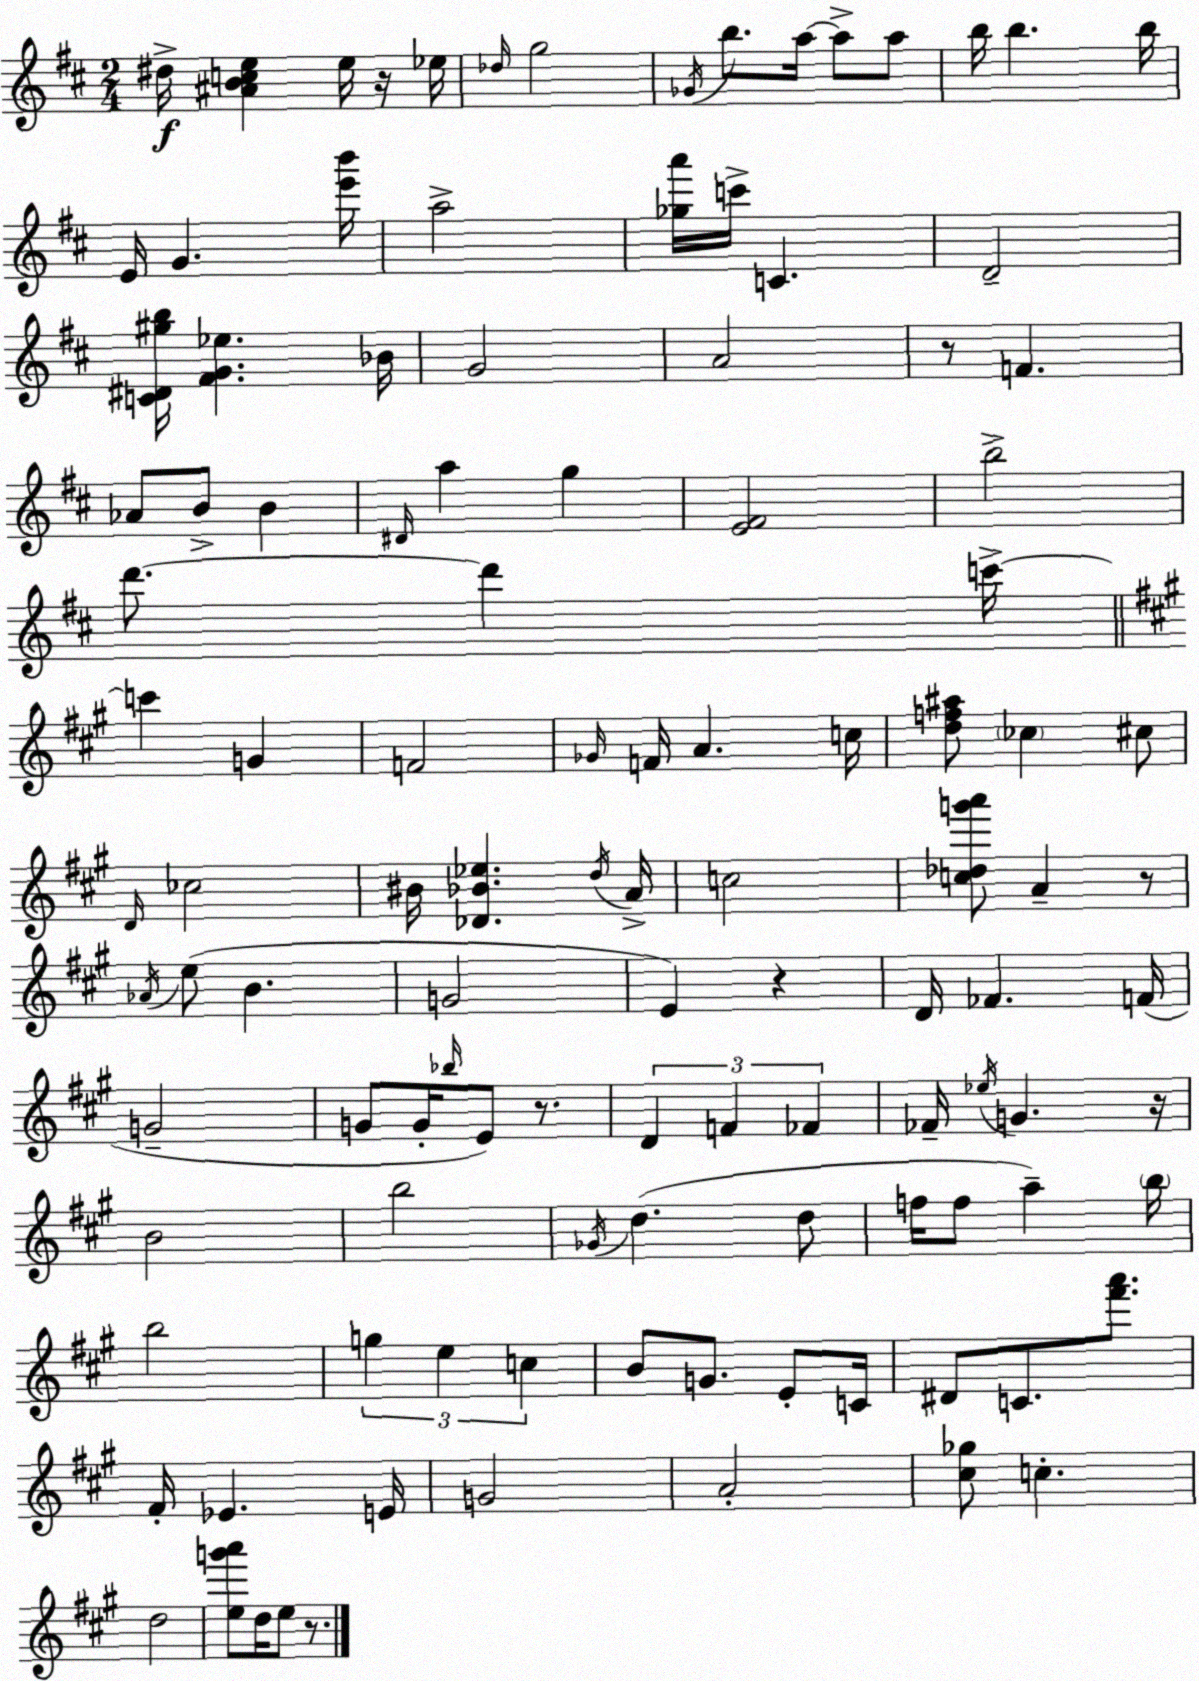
X:1
T:
M:2/4
L:1/8
K:D
!f!!accent!^d/2 [^AB=ce]2 e/2 z/2 _e/2 | {_d/2} g4 | {/_G/2} b3/2 a/2- !accent!a a | b/2 b3 b/2 |
E/2 G3 [e'b']/2 | !accent!a4 | [_ga']/2 !accent!=c'/2 =C3 | !tenuto!D4 |
[=C^D^gb]/2 [F=G_e]3 _B/2 | G4 | A4 | z =F3 |
_A !accent!B B2 | {^D/2} a2 g2 | [EF]4 | !accent!b4 |
d'3/2- d'2 !accent!=c'/2- ||
K:A
=c'2 =G2 | =F4 | {_G/2} =F/2 A3 =c/2 | [d=f^a] _c2 ^c |
{D/2} _c4 | ^B/2 [_D_B_e]3 {/=d/2} !accent!A/2 | =c4 | [=c_d=g'a'] !tenuto!A2 z |
{/_A/2} (e B3 | =G4 | E2) z2 | D/2 _F3 (=F/2 |
!tenuto!=G4 | =G .=G/2 {_b/2} E) z3/2 | (3D2 =F2 _F2 | !tenuto!_F/2 {/_e/2} =G3 z/2 |
B4 | b4 | {/_G/2} (d3 d | =f/2 =f !tenuto!a2) b/2 |
b4 | (3=g2 e2 =c2 | B =G3/2 .E =C/2 | ^D =C3/2 [f'a']3/2 |
.F/2 _E3 =E/2 | =G4 | .A4 | [c_g] .=c3 |
d4 | [e=g'a'] d/2 e z3/2 |]